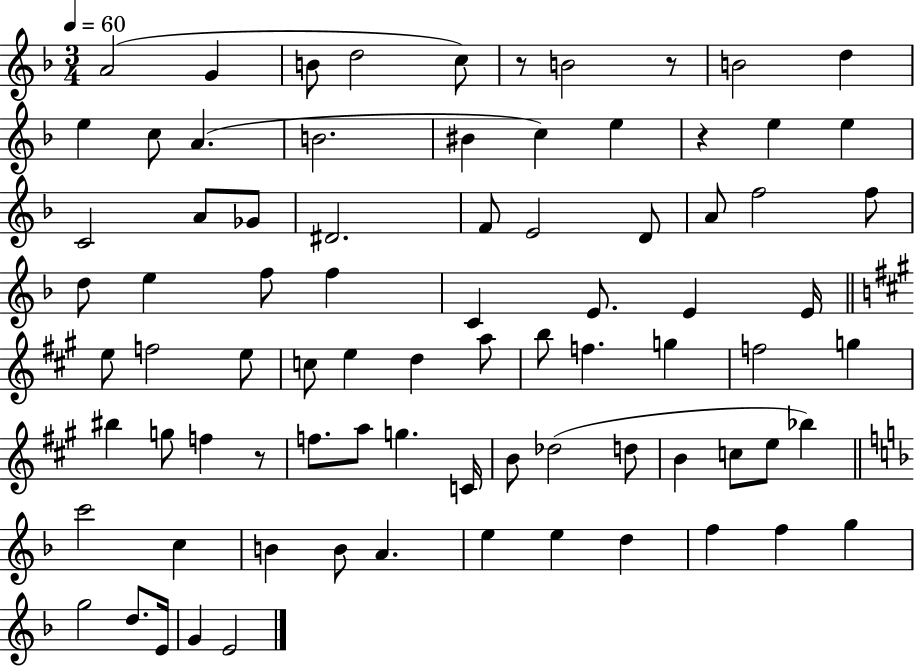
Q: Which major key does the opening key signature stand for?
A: F major